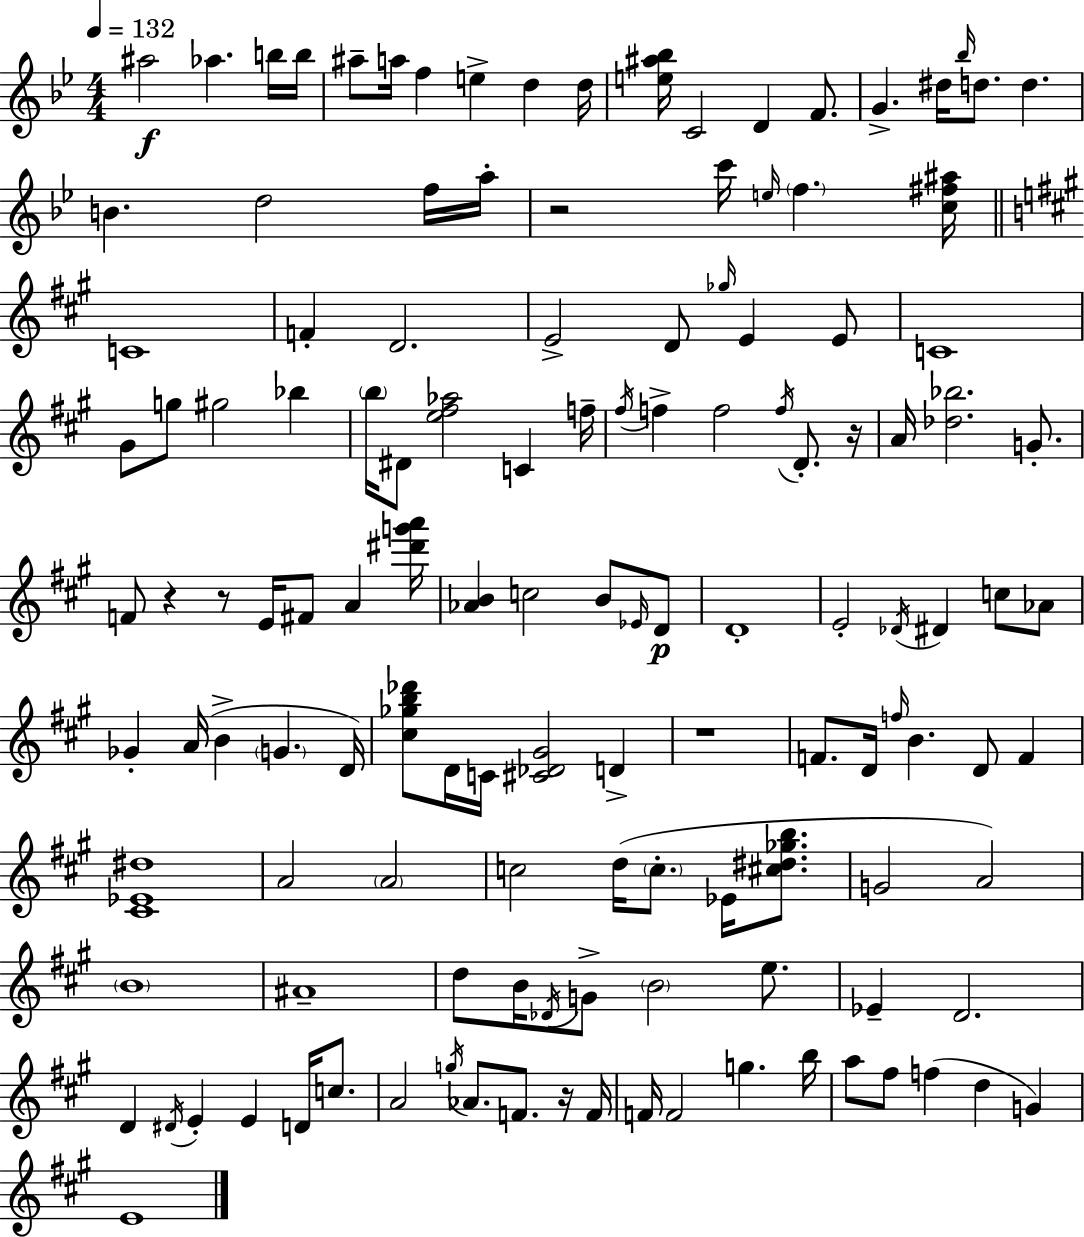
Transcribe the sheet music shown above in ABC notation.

X:1
T:
M:4/4
L:1/8
Q:1/4=132
K:Gm
!f!^a4 _a3 =b/2 =b/2 | !tenuto!^a =a/2 f2 !accent!=e2 d2 d/2 | [=e^ab]/2 C4 D2 F3/2 | !accent!G3 ^d/2 {b/2} =d3/2 =d3 |
=B3 d4 f/2 .a/2 | z4 c'/2 {=e/2} f3 [c^f^a]/2 ||
K:A
=C8 | .=F2 D6 | !accent!E4 D {_g/2} E2 E | =C8 |
G =g ^g4 _b2 | b/2 ^D [ef_a]4 =C2 !tenuto!=f/2 | {/f/2} !accent!=f2 =f4 {/=f/2} .D3/2 z/2 | A/2 [_d_b]6 .=G3/2 |
=F z2 z E/2 ^F A2 [^d'=g'a']/2 | [_AB]2 =c4 B {_E/2} !p!D | .D8 | .E4 {/_D/2} ^D2 =c _A |
._G2 (A/2 !accent!B2 =G3 D/2) | [c_gb_d'] =D/2 =C/2 [^C_D^G]4 !accent!=D2 | z8 | =F3/2 D/2 {=f/2} B3 D =F2 |
[C_E^d]8 | A4 A4 | =c4 (d/2 .=c3/2 _E/2 [^c^d_gb]3/2 | =G4 A4) |
B8 | !tenuto!^A8 | d B/2 {/_D/2} !accent!=G B4 e3/2 | !tenuto!_E2 D6 |
D2 {/^D/2} .E2 E2 =D/2 =c3/2 | A4 {/=g/2} _A3/2 =F3/2 z/2 =F/2 | =F/2 =F4 =g3 b/2 | a f (=f2 d2 =G2) |
E8 |]